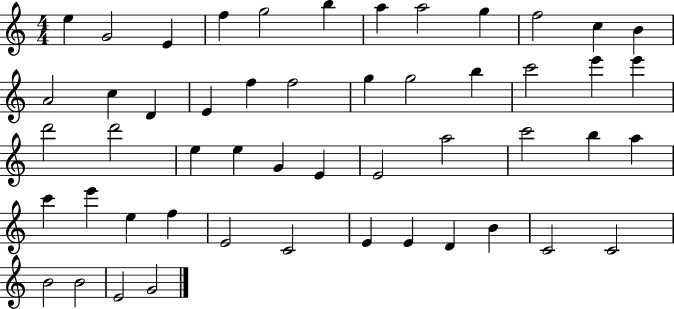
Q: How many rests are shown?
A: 0